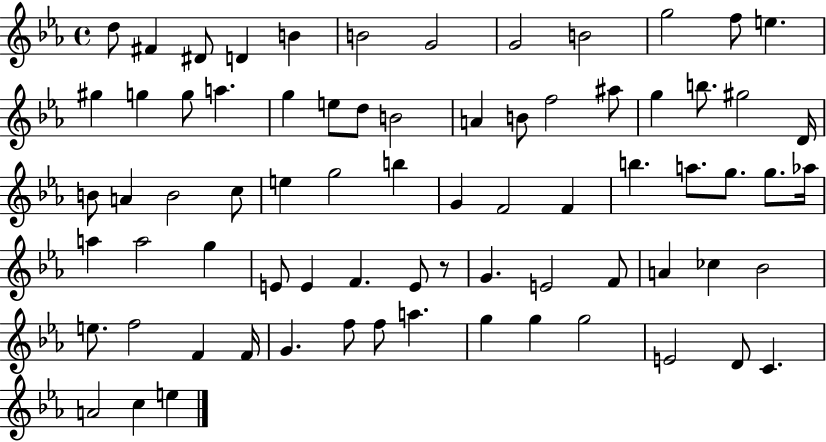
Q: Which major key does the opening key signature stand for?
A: Eb major